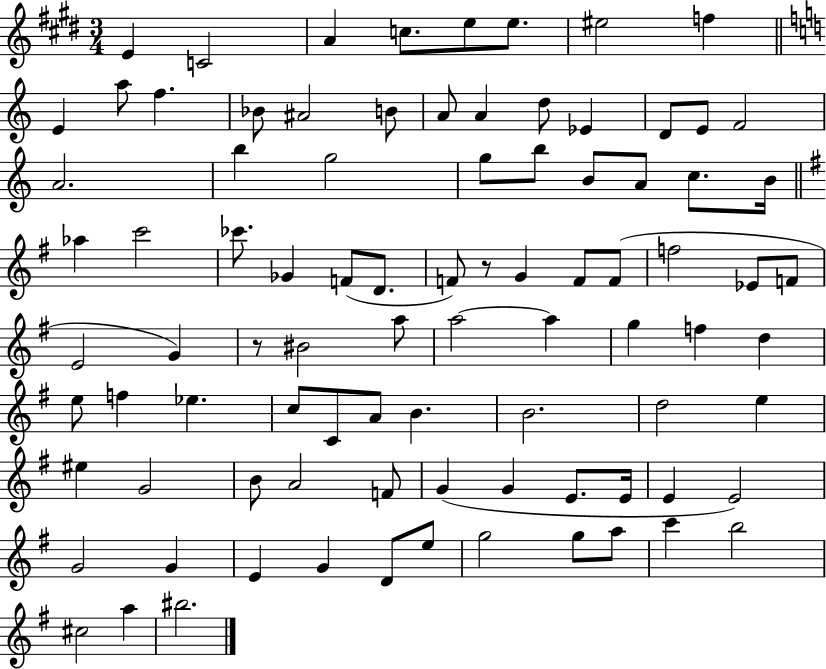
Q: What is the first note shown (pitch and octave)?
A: E4